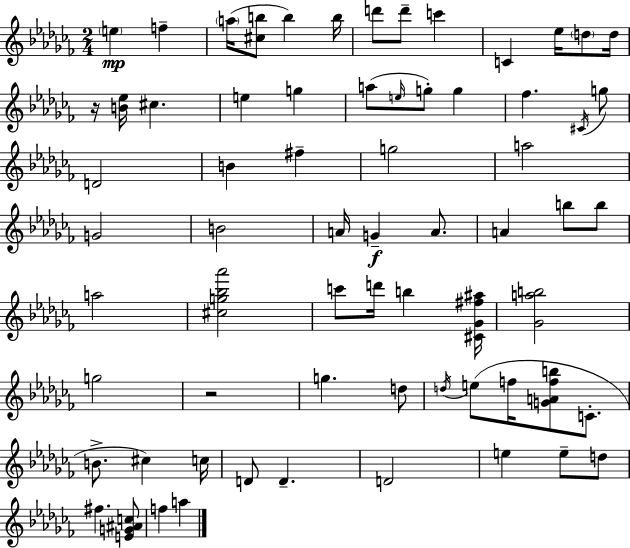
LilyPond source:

{
  \clef treble
  \numericTimeSignature
  \time 2/4
  \key aes \minor
  \parenthesize e''4\mp f''4-- | \parenthesize a''16( <cis'' b''>8 b''4) b''16 | d'''8 d'''8-- c'''4 | c'4 ees''16 \parenthesize d''8 d''16 | \break r16 <b' ees''>16 cis''4. | e''4 g''4 | a''8( \grace { e''16 } g''8-.) g''4 | fes''4. \acciaccatura { cis'16 } g''8 | \break d'2 | b'4 fis''4-- | g''2 | a''2 | \break g'2 | b'2 | a'16 g'4--\f a'8. | a'4 b''8 b''8 | \break a''2 | <cis'' g'' bes'' aes'''>2 | c'''8 d'''16 b''4 <cis' ges' fis'' ais''>16 | <ges' a'' b''>2 | \break g''2 | r2 | g''4. d''8 | \acciaccatura { d''16 } e''8( f''16 <g' a' f'' b''>8 c'8.-. | \break b'8.-> cis''4) c''16 | d'8 d'4.-- | d'2 | e''4 e''8-- d''8 | \break fis''4. <e' g' ais' c''>8 | f''4 a''4 | \bar "|."
}